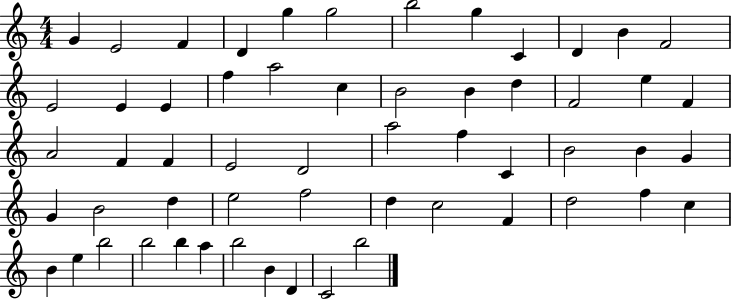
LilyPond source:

{
  \clef treble
  \numericTimeSignature
  \time 4/4
  \key c \major
  g'4 e'2 f'4 | d'4 g''4 g''2 | b''2 g''4 c'4 | d'4 b'4 f'2 | \break e'2 e'4 e'4 | f''4 a''2 c''4 | b'2 b'4 d''4 | f'2 e''4 f'4 | \break a'2 f'4 f'4 | e'2 d'2 | a''2 f''4 c'4 | b'2 b'4 g'4 | \break g'4 b'2 d''4 | e''2 f''2 | d''4 c''2 f'4 | d''2 f''4 c''4 | \break b'4 e''4 b''2 | b''2 b''4 a''4 | b''2 b'4 d'4 | c'2 b''2 | \break \bar "|."
}